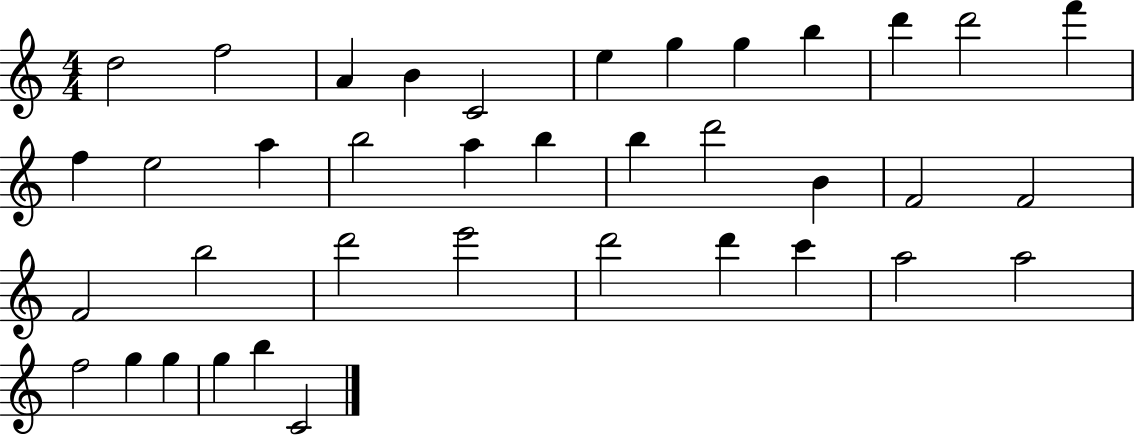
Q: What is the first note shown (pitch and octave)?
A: D5